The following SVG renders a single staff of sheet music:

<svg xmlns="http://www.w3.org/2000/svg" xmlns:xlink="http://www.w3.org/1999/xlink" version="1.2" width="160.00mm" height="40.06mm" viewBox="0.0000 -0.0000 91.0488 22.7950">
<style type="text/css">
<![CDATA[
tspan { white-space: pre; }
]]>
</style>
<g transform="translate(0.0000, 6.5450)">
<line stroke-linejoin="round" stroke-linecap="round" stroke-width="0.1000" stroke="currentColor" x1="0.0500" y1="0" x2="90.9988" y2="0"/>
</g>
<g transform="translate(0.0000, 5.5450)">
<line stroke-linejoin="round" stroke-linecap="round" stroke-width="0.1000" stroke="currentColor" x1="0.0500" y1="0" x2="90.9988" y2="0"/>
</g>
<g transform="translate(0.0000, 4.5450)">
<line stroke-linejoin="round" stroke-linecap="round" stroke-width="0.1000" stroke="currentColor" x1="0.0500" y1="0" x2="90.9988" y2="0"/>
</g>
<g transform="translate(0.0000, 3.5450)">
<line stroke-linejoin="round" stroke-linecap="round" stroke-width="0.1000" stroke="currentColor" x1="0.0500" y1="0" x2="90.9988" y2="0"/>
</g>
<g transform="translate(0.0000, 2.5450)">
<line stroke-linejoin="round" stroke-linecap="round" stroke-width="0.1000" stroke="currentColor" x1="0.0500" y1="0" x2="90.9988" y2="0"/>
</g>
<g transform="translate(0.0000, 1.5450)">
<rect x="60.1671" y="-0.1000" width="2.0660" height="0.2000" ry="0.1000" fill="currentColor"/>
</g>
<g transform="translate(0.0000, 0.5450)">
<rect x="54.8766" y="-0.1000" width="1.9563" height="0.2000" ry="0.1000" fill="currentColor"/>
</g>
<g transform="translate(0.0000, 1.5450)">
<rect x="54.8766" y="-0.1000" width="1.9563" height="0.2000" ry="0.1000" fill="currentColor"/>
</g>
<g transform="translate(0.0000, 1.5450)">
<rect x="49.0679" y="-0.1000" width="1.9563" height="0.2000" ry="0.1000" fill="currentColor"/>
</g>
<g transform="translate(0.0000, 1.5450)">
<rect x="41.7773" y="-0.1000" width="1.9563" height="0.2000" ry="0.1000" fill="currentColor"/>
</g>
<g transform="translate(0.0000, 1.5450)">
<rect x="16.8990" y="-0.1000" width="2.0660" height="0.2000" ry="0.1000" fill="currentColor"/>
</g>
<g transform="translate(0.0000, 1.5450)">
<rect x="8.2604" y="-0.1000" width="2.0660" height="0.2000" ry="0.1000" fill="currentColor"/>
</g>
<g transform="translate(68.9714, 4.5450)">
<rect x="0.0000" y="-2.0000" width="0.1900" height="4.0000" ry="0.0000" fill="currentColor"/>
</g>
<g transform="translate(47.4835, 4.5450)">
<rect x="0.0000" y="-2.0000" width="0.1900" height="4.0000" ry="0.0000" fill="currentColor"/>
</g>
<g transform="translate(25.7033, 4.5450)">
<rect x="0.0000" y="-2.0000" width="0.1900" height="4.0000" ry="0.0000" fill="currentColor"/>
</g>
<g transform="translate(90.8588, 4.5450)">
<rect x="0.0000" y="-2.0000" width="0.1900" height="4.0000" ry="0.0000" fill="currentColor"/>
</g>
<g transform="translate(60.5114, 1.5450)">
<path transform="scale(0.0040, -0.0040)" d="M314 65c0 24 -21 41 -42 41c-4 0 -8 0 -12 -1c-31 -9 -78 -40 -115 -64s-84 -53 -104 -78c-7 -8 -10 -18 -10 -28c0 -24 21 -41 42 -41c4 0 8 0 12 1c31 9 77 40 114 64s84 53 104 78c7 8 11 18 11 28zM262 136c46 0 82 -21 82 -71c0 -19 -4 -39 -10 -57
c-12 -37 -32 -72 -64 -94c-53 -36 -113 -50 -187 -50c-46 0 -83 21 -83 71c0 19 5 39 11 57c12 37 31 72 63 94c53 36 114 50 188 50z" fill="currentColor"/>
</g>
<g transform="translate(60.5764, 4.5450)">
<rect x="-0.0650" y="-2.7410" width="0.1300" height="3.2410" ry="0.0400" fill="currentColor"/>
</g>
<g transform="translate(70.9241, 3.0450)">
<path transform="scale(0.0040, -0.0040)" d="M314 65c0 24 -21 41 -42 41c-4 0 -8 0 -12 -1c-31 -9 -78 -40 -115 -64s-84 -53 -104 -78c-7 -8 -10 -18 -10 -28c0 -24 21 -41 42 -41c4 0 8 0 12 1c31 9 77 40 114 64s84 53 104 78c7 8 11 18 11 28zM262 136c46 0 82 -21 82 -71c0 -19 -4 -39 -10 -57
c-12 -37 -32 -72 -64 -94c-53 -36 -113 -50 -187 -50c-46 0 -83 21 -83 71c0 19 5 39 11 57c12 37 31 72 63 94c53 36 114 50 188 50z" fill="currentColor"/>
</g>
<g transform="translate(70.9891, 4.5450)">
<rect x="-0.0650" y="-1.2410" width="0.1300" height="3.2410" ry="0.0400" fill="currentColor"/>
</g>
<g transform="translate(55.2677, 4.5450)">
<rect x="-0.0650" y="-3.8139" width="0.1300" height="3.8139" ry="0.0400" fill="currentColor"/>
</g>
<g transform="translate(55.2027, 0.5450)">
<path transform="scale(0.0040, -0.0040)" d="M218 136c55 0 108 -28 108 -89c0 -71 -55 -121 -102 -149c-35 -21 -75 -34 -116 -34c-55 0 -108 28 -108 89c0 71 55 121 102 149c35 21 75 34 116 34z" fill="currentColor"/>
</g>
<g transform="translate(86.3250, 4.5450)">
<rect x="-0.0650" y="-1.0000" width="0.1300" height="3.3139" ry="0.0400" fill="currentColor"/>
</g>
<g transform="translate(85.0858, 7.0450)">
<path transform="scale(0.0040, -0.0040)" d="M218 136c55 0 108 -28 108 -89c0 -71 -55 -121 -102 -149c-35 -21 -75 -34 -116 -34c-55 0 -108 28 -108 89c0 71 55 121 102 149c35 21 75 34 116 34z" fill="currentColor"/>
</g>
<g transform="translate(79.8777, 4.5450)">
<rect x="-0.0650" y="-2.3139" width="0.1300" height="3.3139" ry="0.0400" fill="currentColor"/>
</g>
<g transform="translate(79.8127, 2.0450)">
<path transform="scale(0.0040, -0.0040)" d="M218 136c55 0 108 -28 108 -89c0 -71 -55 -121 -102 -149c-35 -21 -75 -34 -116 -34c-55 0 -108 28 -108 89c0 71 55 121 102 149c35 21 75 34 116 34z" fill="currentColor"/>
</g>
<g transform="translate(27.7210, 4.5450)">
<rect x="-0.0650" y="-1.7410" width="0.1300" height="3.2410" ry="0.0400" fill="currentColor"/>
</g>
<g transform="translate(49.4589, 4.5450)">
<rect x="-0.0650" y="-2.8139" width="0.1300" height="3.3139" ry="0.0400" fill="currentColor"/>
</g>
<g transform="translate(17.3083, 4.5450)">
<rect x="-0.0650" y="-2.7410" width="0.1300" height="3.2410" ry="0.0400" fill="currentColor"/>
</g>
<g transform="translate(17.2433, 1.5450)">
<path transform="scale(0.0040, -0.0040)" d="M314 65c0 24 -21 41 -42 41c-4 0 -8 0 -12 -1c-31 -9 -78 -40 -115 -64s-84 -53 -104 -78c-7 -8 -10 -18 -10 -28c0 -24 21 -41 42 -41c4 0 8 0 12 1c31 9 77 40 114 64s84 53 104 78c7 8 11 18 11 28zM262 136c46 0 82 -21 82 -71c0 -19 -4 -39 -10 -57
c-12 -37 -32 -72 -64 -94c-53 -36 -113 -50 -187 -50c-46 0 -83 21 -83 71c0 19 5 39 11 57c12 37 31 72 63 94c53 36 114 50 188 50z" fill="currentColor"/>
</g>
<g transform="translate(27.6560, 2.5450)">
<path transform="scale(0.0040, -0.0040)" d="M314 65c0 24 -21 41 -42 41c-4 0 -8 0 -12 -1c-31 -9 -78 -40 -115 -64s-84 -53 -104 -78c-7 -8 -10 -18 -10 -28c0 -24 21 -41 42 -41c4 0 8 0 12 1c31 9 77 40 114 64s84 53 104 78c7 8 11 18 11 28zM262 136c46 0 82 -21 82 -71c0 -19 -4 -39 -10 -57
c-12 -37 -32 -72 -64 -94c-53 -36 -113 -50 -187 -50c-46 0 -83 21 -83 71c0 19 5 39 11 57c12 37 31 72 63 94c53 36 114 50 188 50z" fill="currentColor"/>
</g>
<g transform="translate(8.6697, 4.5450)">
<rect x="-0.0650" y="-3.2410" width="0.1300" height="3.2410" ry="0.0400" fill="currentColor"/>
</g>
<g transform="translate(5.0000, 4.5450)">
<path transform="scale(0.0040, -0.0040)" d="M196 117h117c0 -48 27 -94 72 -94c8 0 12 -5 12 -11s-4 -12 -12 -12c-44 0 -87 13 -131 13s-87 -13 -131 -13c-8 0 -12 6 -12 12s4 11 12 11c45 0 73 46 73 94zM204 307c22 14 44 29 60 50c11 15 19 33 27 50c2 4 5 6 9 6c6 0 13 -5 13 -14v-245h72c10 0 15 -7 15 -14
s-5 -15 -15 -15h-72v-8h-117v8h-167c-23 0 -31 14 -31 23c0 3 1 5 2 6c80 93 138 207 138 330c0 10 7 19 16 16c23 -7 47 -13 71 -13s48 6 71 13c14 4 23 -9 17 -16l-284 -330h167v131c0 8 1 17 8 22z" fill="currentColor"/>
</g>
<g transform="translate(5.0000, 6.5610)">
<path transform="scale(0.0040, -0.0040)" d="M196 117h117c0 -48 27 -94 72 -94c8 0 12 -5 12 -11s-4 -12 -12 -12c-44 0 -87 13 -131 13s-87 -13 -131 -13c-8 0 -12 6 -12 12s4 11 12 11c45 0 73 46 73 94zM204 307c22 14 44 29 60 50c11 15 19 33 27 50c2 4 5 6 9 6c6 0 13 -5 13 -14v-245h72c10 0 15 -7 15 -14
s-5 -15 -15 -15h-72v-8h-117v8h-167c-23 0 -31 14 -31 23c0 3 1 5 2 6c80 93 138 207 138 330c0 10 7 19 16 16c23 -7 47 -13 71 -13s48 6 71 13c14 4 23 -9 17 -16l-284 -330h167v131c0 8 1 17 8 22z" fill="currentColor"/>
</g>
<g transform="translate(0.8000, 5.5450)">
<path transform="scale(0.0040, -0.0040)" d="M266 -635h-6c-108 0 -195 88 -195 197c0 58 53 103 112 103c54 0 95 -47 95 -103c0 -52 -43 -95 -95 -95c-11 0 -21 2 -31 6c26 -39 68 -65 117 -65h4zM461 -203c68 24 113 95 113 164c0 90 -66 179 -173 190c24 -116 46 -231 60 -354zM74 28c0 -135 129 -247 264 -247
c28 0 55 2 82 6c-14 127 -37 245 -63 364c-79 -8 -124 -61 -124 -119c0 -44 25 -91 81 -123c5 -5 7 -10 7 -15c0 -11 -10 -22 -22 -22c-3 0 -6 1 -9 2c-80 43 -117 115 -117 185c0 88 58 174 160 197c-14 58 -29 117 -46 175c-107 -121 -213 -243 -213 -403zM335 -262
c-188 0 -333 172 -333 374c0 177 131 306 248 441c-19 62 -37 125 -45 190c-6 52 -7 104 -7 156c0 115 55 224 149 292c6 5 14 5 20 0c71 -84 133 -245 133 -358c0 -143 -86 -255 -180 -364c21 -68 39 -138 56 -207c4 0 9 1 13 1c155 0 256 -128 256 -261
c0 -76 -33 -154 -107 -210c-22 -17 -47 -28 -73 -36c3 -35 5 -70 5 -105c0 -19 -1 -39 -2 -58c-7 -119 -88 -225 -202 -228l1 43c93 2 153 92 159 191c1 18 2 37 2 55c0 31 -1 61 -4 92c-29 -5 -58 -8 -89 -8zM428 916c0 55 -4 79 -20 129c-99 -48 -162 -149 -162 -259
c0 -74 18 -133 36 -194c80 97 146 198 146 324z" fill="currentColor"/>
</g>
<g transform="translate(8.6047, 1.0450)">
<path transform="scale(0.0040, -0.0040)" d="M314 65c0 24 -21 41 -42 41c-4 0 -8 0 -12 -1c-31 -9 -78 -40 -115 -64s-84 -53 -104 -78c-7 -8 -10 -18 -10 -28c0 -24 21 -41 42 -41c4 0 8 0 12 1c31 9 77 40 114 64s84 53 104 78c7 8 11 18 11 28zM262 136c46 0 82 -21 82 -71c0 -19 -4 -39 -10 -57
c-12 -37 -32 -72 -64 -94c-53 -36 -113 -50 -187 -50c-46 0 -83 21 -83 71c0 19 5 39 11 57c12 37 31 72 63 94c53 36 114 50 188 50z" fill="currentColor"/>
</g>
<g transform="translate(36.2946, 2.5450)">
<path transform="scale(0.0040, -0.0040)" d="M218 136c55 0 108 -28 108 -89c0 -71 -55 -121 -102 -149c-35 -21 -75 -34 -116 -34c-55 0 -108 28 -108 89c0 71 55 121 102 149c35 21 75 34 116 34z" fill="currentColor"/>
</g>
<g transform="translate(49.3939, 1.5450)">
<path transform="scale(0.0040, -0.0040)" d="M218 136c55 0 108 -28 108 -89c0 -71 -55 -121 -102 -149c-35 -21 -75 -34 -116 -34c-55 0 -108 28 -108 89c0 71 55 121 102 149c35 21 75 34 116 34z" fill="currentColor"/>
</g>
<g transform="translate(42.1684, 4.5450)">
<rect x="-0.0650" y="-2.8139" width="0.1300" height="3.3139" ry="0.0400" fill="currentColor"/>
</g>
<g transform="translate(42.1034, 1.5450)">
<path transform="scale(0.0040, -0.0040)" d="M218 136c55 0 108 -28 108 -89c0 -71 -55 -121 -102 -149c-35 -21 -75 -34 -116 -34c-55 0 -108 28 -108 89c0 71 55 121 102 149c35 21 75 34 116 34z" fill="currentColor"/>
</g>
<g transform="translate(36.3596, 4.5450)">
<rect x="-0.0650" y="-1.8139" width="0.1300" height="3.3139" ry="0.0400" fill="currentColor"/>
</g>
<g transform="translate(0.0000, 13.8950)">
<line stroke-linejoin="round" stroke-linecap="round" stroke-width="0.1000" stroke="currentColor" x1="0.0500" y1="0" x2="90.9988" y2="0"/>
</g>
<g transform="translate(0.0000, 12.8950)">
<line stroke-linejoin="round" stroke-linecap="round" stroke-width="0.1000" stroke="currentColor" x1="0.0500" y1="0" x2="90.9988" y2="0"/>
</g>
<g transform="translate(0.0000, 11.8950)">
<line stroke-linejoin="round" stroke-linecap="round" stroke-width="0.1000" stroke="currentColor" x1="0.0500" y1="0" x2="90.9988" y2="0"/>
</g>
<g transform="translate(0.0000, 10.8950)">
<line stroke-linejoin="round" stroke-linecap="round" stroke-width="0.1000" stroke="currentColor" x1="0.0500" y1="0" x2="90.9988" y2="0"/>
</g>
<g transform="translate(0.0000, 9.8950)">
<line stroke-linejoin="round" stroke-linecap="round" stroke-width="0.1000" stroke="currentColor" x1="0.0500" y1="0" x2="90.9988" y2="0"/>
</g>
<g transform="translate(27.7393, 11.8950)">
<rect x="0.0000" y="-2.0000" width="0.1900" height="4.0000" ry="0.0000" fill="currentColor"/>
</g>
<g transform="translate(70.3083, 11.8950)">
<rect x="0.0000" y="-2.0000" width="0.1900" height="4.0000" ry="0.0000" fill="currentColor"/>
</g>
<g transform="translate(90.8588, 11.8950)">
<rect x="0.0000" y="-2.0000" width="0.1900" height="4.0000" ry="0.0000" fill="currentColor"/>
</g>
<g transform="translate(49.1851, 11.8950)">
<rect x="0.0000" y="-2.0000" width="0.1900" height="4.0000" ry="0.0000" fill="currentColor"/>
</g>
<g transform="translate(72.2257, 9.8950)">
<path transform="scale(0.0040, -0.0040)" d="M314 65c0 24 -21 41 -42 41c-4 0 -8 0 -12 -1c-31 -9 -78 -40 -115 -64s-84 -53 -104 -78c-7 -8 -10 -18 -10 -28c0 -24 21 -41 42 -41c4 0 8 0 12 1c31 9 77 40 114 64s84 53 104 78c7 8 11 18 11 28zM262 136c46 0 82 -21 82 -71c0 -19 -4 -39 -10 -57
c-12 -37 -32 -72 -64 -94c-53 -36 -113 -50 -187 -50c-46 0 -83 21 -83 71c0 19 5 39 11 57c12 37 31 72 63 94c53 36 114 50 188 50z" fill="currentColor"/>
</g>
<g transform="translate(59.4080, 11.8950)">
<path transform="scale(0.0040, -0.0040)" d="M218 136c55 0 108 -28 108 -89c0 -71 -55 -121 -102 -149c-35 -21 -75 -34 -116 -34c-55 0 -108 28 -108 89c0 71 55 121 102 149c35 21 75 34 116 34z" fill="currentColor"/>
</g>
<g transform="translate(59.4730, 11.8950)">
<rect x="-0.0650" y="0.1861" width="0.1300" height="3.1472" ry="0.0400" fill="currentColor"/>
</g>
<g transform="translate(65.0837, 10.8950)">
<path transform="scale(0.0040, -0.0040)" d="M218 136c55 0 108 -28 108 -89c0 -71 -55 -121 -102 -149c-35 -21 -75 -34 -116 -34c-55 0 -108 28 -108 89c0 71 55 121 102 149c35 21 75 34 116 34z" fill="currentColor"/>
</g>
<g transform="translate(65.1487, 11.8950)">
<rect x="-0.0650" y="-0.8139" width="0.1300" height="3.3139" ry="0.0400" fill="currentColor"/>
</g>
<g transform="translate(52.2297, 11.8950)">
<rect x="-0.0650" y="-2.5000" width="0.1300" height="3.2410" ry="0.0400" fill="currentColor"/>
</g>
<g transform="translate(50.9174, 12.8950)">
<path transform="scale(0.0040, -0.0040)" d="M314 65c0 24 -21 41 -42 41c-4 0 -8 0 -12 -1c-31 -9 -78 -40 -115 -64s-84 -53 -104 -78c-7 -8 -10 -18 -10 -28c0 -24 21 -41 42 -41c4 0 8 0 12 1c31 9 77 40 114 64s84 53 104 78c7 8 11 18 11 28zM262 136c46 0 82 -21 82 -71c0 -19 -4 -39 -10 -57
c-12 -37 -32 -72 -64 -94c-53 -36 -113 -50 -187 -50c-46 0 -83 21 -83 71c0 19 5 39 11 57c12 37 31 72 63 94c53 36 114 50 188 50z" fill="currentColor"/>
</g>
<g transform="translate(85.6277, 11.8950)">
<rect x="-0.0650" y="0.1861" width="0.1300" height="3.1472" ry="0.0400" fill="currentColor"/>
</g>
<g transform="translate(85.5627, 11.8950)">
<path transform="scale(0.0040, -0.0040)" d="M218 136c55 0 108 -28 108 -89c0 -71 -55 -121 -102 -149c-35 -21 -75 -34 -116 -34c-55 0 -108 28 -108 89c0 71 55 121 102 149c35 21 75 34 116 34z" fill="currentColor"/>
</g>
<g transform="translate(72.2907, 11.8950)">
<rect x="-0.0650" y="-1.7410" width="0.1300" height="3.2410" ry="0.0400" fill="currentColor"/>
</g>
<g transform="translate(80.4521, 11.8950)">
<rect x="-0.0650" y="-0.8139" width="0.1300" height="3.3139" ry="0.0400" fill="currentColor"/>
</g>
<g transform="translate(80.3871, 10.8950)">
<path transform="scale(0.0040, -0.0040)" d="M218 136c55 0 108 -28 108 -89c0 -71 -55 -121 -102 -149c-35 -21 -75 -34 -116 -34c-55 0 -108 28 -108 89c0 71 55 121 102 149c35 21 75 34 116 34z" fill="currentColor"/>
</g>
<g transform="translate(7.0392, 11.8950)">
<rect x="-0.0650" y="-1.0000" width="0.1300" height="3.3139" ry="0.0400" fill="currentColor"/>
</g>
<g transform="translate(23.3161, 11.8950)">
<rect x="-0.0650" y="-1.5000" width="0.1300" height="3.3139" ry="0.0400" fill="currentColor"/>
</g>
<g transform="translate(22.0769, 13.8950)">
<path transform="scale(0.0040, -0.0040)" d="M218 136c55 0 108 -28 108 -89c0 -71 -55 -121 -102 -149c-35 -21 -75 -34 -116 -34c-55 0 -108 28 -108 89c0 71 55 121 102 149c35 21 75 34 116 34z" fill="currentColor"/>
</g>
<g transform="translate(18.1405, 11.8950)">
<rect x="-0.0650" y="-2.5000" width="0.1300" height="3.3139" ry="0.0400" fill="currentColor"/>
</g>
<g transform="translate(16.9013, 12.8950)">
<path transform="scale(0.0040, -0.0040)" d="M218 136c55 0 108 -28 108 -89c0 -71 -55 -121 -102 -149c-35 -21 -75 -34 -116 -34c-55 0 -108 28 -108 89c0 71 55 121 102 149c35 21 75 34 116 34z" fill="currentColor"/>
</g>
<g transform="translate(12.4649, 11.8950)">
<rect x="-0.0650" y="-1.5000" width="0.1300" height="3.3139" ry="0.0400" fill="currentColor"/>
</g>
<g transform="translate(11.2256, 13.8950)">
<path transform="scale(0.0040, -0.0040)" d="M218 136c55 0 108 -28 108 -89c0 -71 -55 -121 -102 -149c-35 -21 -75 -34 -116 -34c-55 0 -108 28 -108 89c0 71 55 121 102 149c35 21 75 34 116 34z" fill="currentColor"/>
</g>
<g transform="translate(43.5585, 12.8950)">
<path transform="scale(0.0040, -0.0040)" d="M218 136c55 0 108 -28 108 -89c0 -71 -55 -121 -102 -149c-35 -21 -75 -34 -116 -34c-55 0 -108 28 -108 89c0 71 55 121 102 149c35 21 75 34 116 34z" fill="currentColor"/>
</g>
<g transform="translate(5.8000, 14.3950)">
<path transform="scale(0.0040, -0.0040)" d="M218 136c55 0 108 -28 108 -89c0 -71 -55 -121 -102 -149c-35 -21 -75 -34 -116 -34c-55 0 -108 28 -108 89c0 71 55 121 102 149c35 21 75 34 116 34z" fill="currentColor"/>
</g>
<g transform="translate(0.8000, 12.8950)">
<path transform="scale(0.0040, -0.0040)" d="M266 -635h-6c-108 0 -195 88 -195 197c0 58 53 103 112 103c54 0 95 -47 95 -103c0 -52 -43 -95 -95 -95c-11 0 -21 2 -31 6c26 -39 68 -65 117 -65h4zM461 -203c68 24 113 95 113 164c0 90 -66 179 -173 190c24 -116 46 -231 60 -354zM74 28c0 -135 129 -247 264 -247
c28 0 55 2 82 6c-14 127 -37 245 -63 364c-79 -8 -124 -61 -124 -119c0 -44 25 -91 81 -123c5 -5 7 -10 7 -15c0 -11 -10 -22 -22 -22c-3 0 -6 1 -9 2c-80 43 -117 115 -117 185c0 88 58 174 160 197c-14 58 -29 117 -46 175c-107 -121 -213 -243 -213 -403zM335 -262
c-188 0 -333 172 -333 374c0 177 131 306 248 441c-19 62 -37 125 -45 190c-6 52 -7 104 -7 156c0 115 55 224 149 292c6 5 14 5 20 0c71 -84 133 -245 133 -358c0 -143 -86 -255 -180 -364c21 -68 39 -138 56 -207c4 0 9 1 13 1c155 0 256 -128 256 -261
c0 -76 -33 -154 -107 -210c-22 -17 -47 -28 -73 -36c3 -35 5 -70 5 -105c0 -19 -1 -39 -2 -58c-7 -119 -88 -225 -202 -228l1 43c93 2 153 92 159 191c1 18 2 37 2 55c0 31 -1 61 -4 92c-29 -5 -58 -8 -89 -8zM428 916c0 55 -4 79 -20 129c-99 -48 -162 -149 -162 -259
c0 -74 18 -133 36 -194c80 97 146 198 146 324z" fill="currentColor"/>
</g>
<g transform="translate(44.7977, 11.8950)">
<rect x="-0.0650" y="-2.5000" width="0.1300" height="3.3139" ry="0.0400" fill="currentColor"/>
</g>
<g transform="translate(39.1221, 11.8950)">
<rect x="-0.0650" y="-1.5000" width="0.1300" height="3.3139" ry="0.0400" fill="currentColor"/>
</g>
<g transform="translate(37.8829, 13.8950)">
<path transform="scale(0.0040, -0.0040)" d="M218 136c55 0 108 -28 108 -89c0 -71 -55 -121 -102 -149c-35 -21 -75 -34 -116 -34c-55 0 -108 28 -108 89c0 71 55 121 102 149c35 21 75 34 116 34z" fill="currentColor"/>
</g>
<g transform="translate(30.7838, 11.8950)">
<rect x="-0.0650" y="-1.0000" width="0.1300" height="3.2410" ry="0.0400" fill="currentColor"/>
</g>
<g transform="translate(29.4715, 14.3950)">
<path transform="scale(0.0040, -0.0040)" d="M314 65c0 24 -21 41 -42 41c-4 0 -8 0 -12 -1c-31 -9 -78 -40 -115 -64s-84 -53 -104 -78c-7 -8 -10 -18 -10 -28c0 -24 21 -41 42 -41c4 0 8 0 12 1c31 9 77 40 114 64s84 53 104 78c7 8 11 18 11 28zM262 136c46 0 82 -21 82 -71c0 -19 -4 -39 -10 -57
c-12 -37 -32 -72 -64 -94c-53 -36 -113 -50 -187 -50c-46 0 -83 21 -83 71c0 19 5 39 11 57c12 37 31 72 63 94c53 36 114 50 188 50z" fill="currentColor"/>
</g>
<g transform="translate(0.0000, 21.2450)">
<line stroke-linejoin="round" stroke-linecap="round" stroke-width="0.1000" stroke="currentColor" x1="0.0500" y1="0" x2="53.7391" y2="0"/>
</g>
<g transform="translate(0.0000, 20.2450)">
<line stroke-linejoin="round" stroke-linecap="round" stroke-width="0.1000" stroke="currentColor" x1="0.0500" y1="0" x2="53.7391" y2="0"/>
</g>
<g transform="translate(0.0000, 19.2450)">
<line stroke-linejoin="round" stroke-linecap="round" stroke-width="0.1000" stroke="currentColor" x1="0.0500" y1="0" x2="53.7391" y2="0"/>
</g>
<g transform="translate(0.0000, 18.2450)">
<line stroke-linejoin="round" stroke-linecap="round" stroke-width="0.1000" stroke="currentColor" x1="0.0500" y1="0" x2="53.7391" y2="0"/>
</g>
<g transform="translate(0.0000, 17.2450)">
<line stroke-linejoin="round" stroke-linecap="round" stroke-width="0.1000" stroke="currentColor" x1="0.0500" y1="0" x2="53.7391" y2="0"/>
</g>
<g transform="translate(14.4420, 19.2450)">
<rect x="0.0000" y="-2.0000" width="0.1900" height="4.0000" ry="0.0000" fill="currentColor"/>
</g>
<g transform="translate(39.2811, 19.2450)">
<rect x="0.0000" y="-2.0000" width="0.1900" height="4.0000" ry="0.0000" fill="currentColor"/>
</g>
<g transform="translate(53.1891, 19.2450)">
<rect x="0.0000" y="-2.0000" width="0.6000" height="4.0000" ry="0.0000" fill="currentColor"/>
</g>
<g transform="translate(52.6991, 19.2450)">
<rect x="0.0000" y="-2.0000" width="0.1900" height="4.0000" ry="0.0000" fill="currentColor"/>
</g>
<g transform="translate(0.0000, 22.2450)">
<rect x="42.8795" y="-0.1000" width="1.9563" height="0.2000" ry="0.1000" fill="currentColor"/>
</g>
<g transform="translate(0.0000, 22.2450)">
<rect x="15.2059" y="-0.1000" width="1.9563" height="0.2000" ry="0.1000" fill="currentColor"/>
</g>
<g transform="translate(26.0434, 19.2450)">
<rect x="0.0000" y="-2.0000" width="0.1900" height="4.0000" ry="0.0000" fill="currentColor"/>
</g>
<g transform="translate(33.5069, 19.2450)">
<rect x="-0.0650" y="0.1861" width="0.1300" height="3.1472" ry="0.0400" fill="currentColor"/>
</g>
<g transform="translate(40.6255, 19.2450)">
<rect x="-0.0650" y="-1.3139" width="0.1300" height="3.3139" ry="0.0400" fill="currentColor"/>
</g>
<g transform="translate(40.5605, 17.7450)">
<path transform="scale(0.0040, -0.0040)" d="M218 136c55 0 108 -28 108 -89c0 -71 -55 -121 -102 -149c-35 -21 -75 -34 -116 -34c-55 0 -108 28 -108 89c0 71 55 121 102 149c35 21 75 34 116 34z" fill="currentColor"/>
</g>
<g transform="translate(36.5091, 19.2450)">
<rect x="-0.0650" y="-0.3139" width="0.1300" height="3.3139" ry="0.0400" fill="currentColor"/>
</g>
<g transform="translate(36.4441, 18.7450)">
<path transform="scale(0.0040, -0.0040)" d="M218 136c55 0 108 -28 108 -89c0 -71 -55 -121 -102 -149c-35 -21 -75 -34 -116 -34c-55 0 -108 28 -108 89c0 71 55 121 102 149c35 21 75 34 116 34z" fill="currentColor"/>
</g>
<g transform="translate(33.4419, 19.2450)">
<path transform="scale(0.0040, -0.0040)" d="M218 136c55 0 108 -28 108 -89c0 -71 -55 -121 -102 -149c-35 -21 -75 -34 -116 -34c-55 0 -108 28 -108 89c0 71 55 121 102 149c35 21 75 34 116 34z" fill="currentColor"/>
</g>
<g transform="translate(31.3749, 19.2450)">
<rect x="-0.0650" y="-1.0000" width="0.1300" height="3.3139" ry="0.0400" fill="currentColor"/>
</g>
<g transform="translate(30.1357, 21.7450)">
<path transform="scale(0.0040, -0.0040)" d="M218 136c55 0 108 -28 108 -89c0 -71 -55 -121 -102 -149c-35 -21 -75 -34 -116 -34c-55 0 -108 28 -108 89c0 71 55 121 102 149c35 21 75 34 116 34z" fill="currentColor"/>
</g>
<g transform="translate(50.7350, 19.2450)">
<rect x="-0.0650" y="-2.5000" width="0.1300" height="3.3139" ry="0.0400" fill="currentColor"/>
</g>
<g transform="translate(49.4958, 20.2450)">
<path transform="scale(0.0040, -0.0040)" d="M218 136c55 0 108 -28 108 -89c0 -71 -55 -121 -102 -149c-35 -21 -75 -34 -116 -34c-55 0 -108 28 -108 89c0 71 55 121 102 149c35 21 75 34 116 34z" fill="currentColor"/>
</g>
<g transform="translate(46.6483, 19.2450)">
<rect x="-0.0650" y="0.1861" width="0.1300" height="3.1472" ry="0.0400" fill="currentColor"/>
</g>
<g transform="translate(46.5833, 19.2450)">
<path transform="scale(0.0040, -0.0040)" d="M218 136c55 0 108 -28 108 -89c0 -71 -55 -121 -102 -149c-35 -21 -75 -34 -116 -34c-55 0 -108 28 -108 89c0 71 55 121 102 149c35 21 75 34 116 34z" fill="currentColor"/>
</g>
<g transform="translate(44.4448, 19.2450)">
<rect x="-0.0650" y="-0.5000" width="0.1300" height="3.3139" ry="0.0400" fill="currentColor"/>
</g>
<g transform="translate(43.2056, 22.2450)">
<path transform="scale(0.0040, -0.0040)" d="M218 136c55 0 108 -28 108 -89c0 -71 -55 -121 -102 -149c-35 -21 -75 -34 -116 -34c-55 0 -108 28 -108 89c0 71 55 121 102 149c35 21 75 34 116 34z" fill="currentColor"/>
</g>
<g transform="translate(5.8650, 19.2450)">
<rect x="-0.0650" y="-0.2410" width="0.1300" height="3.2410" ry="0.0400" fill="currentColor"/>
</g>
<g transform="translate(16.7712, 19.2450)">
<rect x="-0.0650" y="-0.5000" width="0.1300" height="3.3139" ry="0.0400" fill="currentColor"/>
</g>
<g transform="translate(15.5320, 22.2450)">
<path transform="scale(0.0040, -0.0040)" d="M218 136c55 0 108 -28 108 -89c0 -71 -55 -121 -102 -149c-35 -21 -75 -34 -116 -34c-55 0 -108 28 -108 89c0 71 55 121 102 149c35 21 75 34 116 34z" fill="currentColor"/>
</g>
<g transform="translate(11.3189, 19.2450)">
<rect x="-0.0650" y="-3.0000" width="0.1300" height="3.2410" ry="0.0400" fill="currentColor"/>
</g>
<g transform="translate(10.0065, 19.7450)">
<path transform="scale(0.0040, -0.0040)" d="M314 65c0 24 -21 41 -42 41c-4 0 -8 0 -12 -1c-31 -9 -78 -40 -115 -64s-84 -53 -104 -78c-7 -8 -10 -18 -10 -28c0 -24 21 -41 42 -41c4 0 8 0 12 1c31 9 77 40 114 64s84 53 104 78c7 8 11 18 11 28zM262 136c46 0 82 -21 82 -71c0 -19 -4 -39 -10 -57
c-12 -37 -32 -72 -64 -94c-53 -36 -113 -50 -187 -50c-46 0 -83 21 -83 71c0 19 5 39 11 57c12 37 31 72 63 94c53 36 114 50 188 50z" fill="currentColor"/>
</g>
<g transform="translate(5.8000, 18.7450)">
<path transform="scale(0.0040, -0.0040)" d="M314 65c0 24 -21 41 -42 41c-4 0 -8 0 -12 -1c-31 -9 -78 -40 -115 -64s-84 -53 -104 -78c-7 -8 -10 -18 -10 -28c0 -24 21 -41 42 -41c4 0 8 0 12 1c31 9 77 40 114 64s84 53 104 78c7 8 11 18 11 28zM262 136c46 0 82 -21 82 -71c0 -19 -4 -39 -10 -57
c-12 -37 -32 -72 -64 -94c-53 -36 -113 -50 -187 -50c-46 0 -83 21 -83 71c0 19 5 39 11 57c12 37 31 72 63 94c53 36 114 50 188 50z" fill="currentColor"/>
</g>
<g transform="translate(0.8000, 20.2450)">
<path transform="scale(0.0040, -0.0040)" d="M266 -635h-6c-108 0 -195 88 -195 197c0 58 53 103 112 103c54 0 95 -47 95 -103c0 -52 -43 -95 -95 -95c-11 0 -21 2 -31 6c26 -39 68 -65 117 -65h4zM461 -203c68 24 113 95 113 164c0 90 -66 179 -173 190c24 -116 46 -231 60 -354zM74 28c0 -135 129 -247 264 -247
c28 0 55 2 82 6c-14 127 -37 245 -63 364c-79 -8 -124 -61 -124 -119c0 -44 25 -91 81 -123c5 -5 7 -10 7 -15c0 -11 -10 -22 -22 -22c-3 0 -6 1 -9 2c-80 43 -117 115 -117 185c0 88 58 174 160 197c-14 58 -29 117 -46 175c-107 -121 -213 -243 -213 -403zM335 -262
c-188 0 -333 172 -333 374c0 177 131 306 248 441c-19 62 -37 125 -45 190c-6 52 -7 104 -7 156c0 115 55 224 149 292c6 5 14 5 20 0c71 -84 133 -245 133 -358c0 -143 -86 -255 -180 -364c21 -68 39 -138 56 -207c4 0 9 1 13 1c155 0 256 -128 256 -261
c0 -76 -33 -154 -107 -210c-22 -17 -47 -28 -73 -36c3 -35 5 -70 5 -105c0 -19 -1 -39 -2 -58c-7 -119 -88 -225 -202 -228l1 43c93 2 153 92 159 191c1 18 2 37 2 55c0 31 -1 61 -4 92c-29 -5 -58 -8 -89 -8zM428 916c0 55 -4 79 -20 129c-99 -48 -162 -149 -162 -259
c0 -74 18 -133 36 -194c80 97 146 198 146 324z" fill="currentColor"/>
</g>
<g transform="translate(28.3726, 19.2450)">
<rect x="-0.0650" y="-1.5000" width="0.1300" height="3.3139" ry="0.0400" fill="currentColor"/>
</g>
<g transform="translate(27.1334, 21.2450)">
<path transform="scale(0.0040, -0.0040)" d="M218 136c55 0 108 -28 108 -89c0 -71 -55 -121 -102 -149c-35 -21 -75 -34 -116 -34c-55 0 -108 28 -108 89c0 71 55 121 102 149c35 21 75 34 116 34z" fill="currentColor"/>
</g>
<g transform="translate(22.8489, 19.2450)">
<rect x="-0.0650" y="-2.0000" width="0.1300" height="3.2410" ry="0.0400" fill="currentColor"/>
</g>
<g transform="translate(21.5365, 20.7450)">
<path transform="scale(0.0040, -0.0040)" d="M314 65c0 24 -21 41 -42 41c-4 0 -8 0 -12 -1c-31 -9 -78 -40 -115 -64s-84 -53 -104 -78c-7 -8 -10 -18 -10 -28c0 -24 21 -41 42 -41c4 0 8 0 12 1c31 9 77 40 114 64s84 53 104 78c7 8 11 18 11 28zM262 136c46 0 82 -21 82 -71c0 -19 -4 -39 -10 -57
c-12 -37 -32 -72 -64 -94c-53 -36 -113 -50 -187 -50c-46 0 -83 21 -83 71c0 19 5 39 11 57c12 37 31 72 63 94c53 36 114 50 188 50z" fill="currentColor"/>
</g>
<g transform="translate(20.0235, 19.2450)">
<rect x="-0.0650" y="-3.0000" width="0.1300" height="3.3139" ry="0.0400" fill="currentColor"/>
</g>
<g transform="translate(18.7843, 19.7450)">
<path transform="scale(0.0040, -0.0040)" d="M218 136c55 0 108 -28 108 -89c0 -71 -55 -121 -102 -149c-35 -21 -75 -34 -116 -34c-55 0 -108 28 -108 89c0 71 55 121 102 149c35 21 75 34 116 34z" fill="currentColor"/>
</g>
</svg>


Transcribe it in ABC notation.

X:1
T:
M:4/4
L:1/8
K:C
b4 a4 | f4 f2 a2 | a2 c'2 a4 | e4 g2 D2 |
D2 E2 G2 E2 | D4 E2 G2 | G4 B2 d2 | f4 d2 B2 |
c4 A4 | C2 A2 F4 | E2 D2 B2 c2 | e2 C2 B2 G2 |]